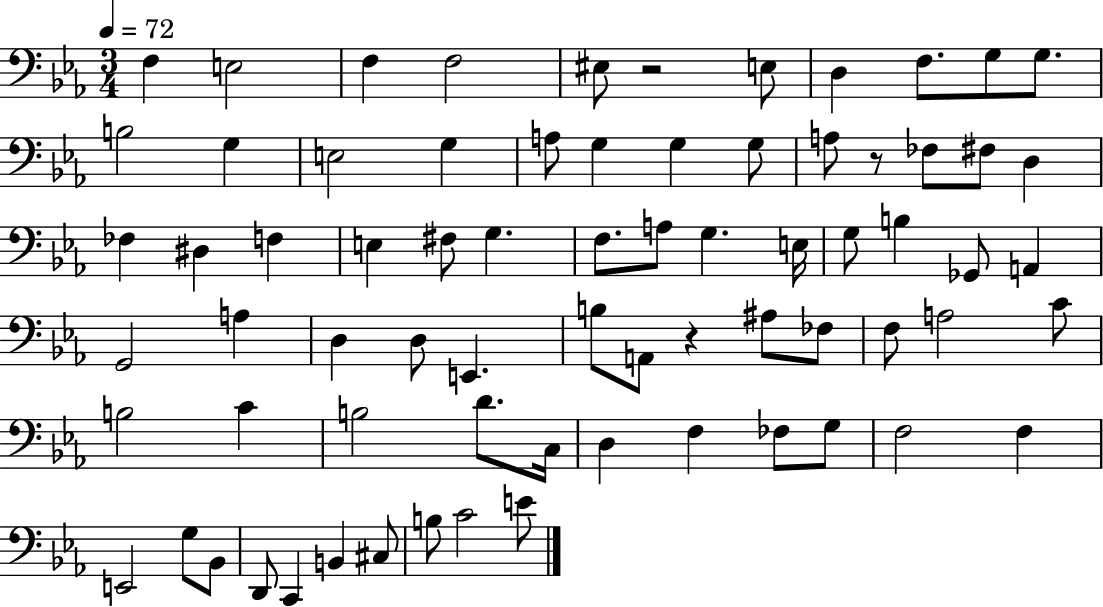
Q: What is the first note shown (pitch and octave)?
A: F3